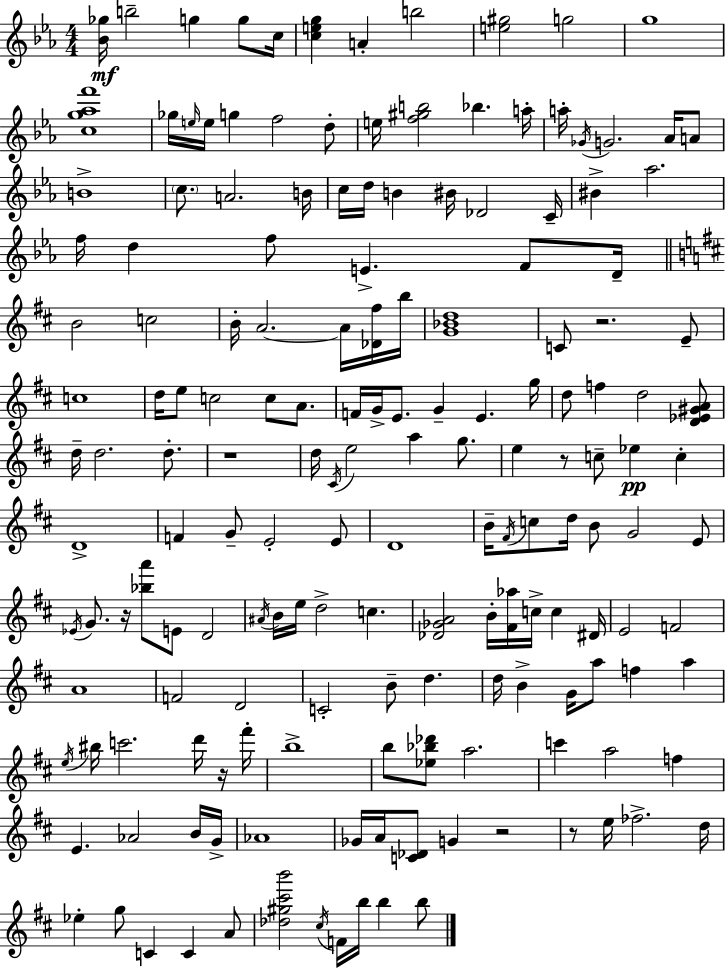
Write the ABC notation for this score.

X:1
T:
M:4/4
L:1/8
K:Eb
!mf![B_g]/2 !tenuto!=b4 =g2 =g c/2 | [c=eg]2 .=A2 =b4 | [=e^g]4 =g4 | g8 |
[cgaf']8 | _g/2 {=e/2} =e/2 =g2 f4 .d | =e/2 [f^g=b]4 _b3 .=a/2 | .=a/2 {/_G/2} =G6 _A/2 =A |
!accent!=B8 | c3/2 =A6 =B/2 | c/2 d/2 =B2 ^B/2 _D4 !tenuto!C/2 | !accent!^B2 a6 |
f/2 d2 f !accent!=E3 F !tenuto!D/2 ||
K:D
B4 =c4 | .B/2 A6- A/2 [_Df]/2 b/2 | [G_Bd]8 | =C z6 !tenuto!E |
=c8 | d/2 e =c4 =c A3/2 | =F/2 !accent!G/2 E3/2 !tenuto!G2 E3 g/2 | d =f2 d4 [D_E^GA] |
!tenuto!d/2 d6 .d3/2 | z8 | d/2 {/C/2} e4 a2 g3/2 | e2 z !tenuto!=c !pp!_e2 .=c2 |
!accent!D8 | =F2 !tenuto!G .E4 E | D8 | !tenuto!B/2 {/F/2} =c d/2 B G4 E |
{/_E/2} G3/2 z/2 [_ba'] =E D4 | {/^A/2} B/2 e/2 !accent!d4 =c3 | [_D_GA]4 .B/2 [F_a]/2 !accent!=c/2 =c2 ^D/2 | E4 =F4 |
A8 | =F4 D4 | .=C4 !tenuto!B d3 | d/2 !accent!B2 G/2 a =f2 a2 |
{/e/2} ^b/2 =c'6 d'/2 z/2 .f'/2 | !accent!b8 | b [_e_b_d'] a6 | =c'2 a4 =f2 |
E3 _A4 B/2 !accent!G/2 | _A8 | _G/2 A/2 [=C_D] =G2 z4 | z e/2 !accent!_f6 d/2 |
._e2 g =C2 =C2 A | [_d^gc'b']4 {/c/2} =F/2 b/2 b2 b |]